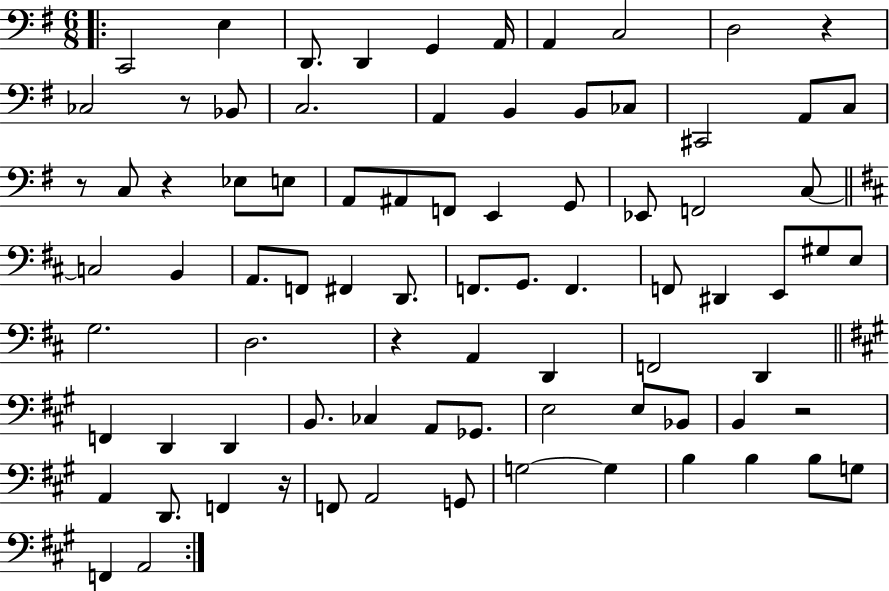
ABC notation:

X:1
T:
M:6/8
L:1/8
K:G clef=bass
|: C,,4 E,2 | D,,3/2 D,,2 G,,2 A,,/2 | A,,2 C,4 | D,4 z2 |
_C,4 z _B,, | C,6 | A,,2 B,,2 B,, _C, | ^C,,4 A,, =C, |
z C, z2 _E, =E, | A,, ^A,, =F,, E,,2 G,, | _E,, =F,,4 C,- ||
K:D clef=bass
=C,4 B,,2 | A,,3/2 =F,, ^F,,2 D,,3/2 | =F,,3/2 G,,3/2 =F,,3 | =F,, ^D,,2 E,, ^G, E, |
G,6 | D,6 | z2 A,,2 D,,2 | =F,,4 D,,2 ||
K:A clef=bass
=F,,2 D,,2 D,,2 | B,,3/2 _C,2 A,, _G,,3/2 | E,4 E, _B,, | B,,2 z4 |
A,,2 D,,3/2 =F,,2 z/2 | =F,, A,,4 =G,, | =G,4- =G,2 | B,2 B,2 B, =G, |
=F,,2 A,,4 :|